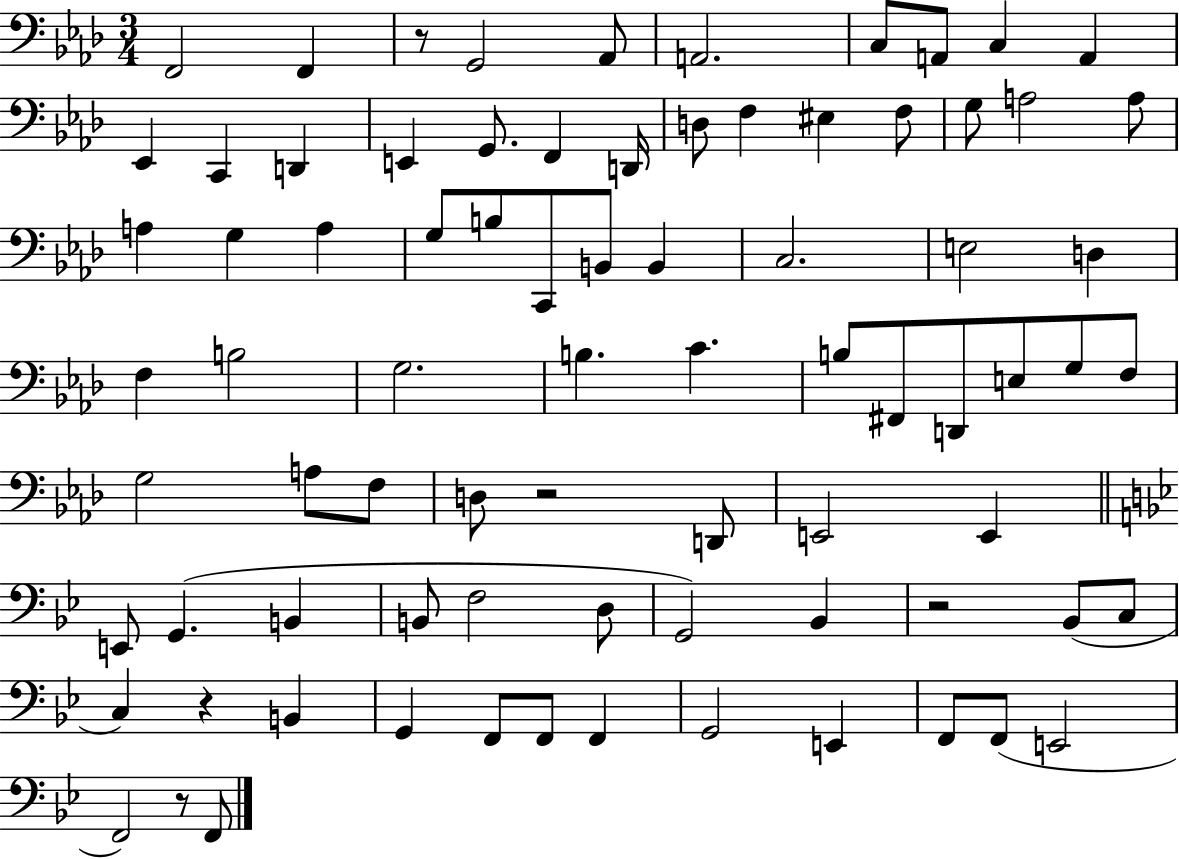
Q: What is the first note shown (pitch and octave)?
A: F2